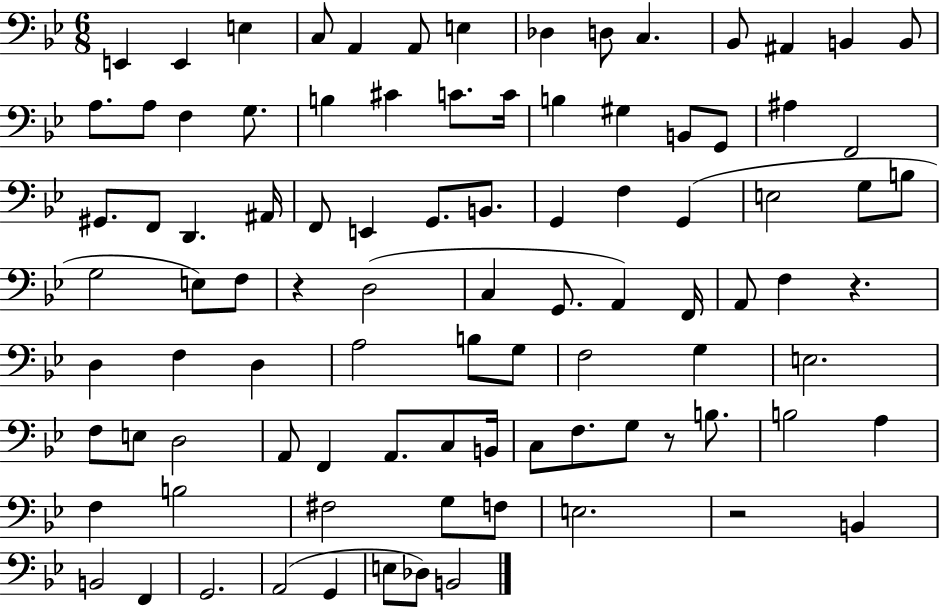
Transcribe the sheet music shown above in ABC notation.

X:1
T:
M:6/8
L:1/8
K:Bb clef=bass
=E,,2 =E,,2 =E,2 | C, A,,2 A,, =E,2 | _D,2 =D, C,3 | B,, ^A,,2 =B,,2 =B,, |
A,3/2 A, F,2 G,3/2 | =B,2 ^C2 =C3/2 =C/2 | =B,2 ^G,2 =B,, =G,, | ^A,2 F,,4 |
^G,,3/2 F,, D,,3 ^A,,/2 | F,, =E,,2 G,,3/2 =B,,3/2 | G,,2 F,2 (G,,2 | =E,4 G, =B, |
G,4 =E,) F, | z2 (D,4 | C,2 G,,3/2 A,,2) F,,/2 | A,, F,2 z3 |
D,2 F,2 D,2 | A,4 =B, G, | F,4 G,2 | =E,6 |
F, =E, D,4 | A,, F,,2 A,,3/2 C, =B,,/2 | C, F,3/2 G, z =B,3/2 | =B,4 A,2 |
F,2 =B,4 | ^F,4 G, =F, | =E,6 | z4 =B,,2 |
=B,,4 F,,2 | G,,6 | (A,,4 G,,2 | =E, _D,) =B,,4 |]